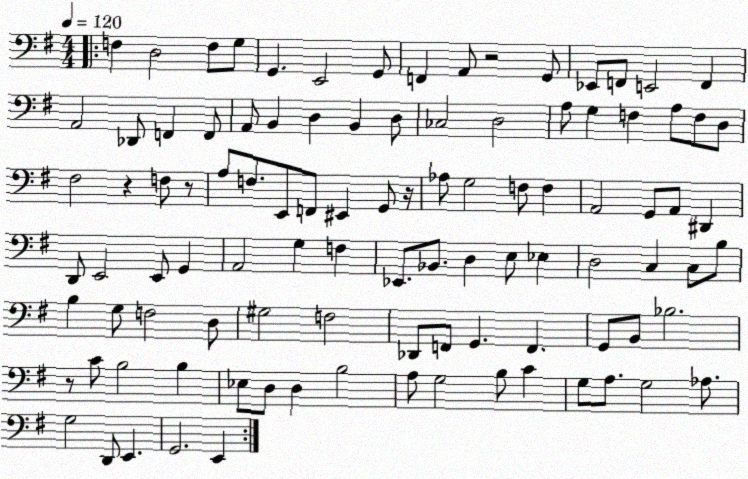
X:1
T:
M:4/4
L:1/8
Q:1/4=120
K:G clef=bass
|: =F,2 D,4 =F, G, | G,,3 E,,4 G,, | =F,,2 A,, z4 G,, | _E,, =F,, =E,,4 =F,,2 |
A,,4 _D,, =F,,2 =F,, | A,, B,,2 D,2 B,,2 D, | _C,4 D,4 | A, G,2 =F,2 A, =F, D, |
F,4 z2 =F, z | A, =F,3/2 E,, =F,, ^E,,2 G,, z/2 | _A, G,4 =F, =F,2 | A,,4 G,, A,, ^D,,2 |
D,, E,,4 E,, G,,2 | A,,4 G,2 =F,2 | _E,,3/2 _B,,3/2 D,2 =E, _E,2 | D,4 C,2 C, B, |
B,2 G, =F,4 D, | ^G,4 =F,4 | _D,, =F,, G,,3 =F,,3 | G,, B,, _B,6 |
z C B,4 B,2 | _E, D, D,2 B,4 | A, G,4 B, C2 | G, A,3/2 G,4 _A,3/2 |
G,4 D,, E,,3 | G,,6 E,,2 :|